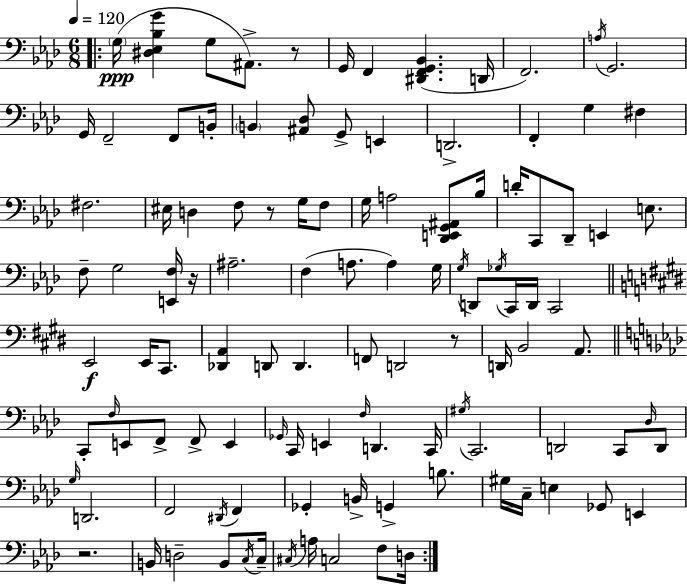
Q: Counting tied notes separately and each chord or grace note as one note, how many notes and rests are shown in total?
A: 110